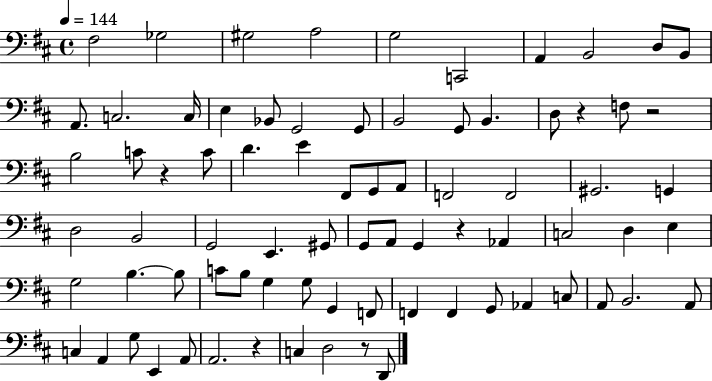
{
  \clef bass
  \time 4/4
  \defaultTimeSignature
  \key d \major
  \tempo 4 = 144
  fis2 ges2 | gis2 a2 | g2 c,2 | a,4 b,2 d8 b,8 | \break a,8. c2. c16 | e4 bes,8 g,2 g,8 | b,2 g,8 b,4. | d8 r4 f8 r2 | \break b2 c'8 r4 c'8 | d'4. e'4 fis,8 g,8 a,8 | f,2 f,2 | gis,2. g,4 | \break d2 b,2 | g,2 e,4. gis,8 | g,8 a,8 g,4 r4 aes,4 | c2 d4 e4 | \break g2 b4.~ b8 | c'8 b8 g4 g8 g,4 f,8 | f,4 f,4 g,8 aes,4 c8 | a,8 b,2. a,8 | \break c4 a,4 g8 e,4 a,8 | a,2. r4 | c4 d2 r8 d,8 | \bar "|."
}